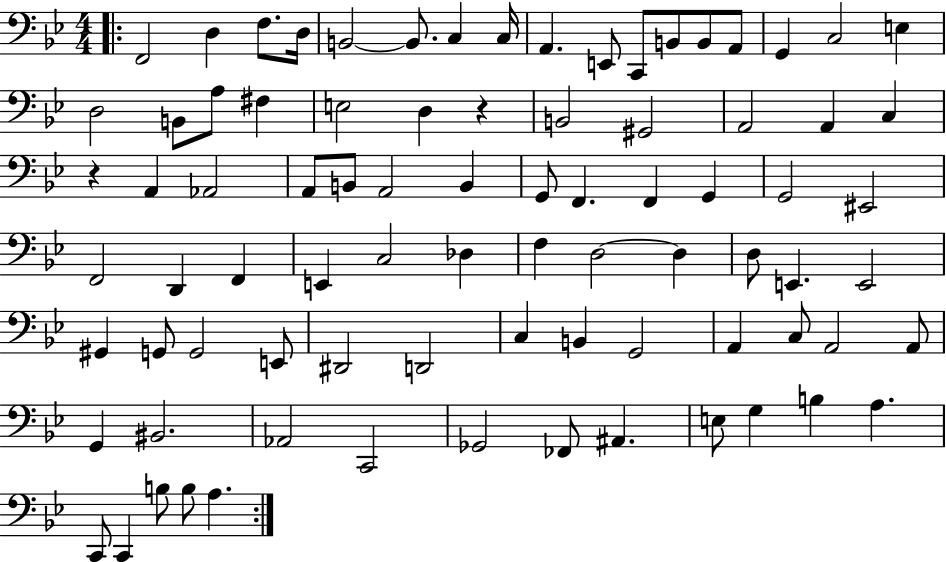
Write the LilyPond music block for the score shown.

{
  \clef bass
  \numericTimeSignature
  \time 4/4
  \key bes \major
  \repeat volta 2 { \bar ".|:" f,2 d4 f8. d16 | b,2~ b,8. c4 c16 | a,4. e,8 c,8 b,8 b,8 a,8 | g,4 c2 e4 | \break d2 b,8 a8 fis4 | e2 d4 r4 | b,2 gis,2 | a,2 a,4 c4 | \break r4 a,4 aes,2 | a,8 b,8 a,2 b,4 | g,8 f,4. f,4 g,4 | g,2 eis,2 | \break f,2 d,4 f,4 | e,4 c2 des4 | f4 d2~ d4 | d8 e,4. e,2 | \break gis,4 g,8 g,2 e,8 | dis,2 d,2 | c4 b,4 g,2 | a,4 c8 a,2 a,8 | \break g,4 bis,2. | aes,2 c,2 | ges,2 fes,8 ais,4. | e8 g4 b4 a4. | \break c,8 c,4 b8 b8 a4. | }
}